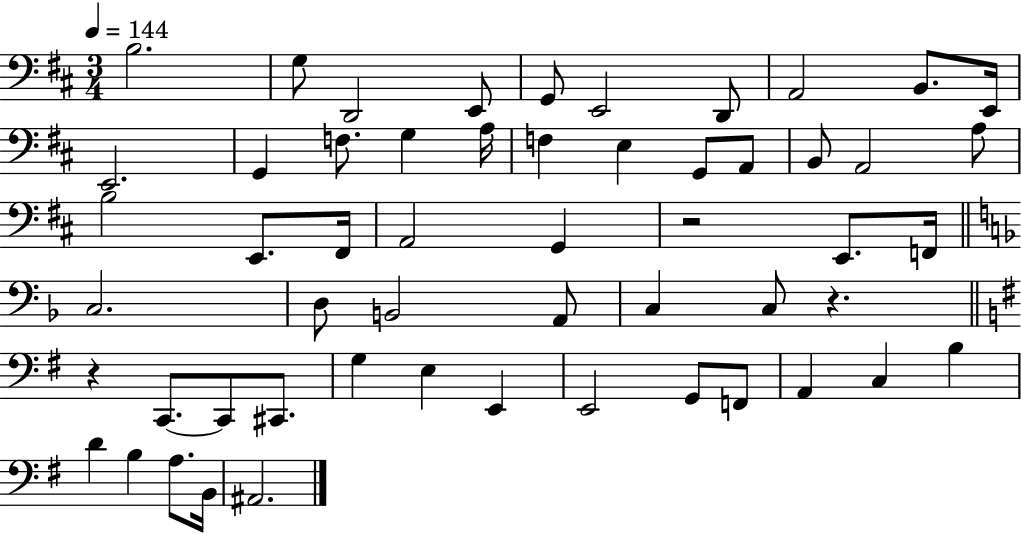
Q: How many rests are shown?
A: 3